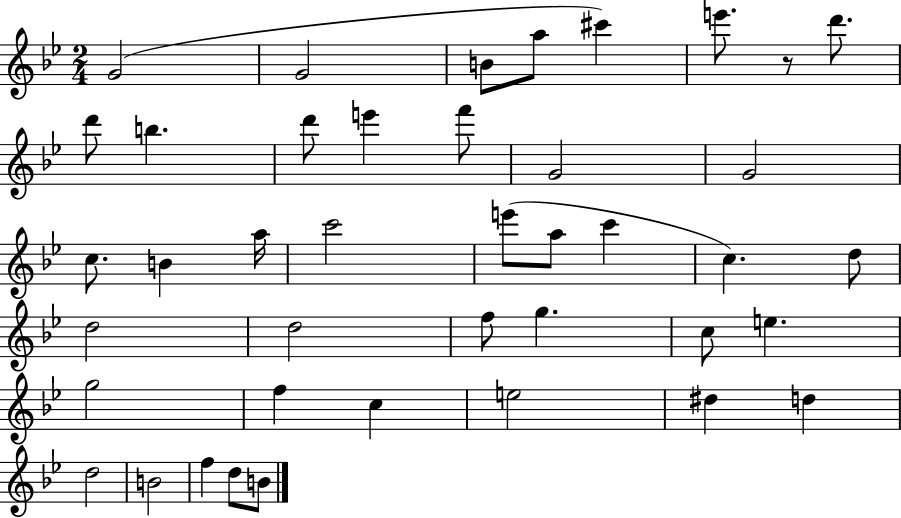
{
  \clef treble
  \numericTimeSignature
  \time 2/4
  \key bes \major
  g'2( | g'2 | b'8 a''8 cis'''4) | e'''8. r8 d'''8. | \break d'''8 b''4. | d'''8 e'''4 f'''8 | g'2 | g'2 | \break c''8. b'4 a''16 | c'''2 | e'''8( a''8 c'''4 | c''4.) d''8 | \break d''2 | d''2 | f''8 g''4. | c''8 e''4. | \break g''2 | f''4 c''4 | e''2 | dis''4 d''4 | \break d''2 | b'2 | f''4 d''8 b'8 | \bar "|."
}